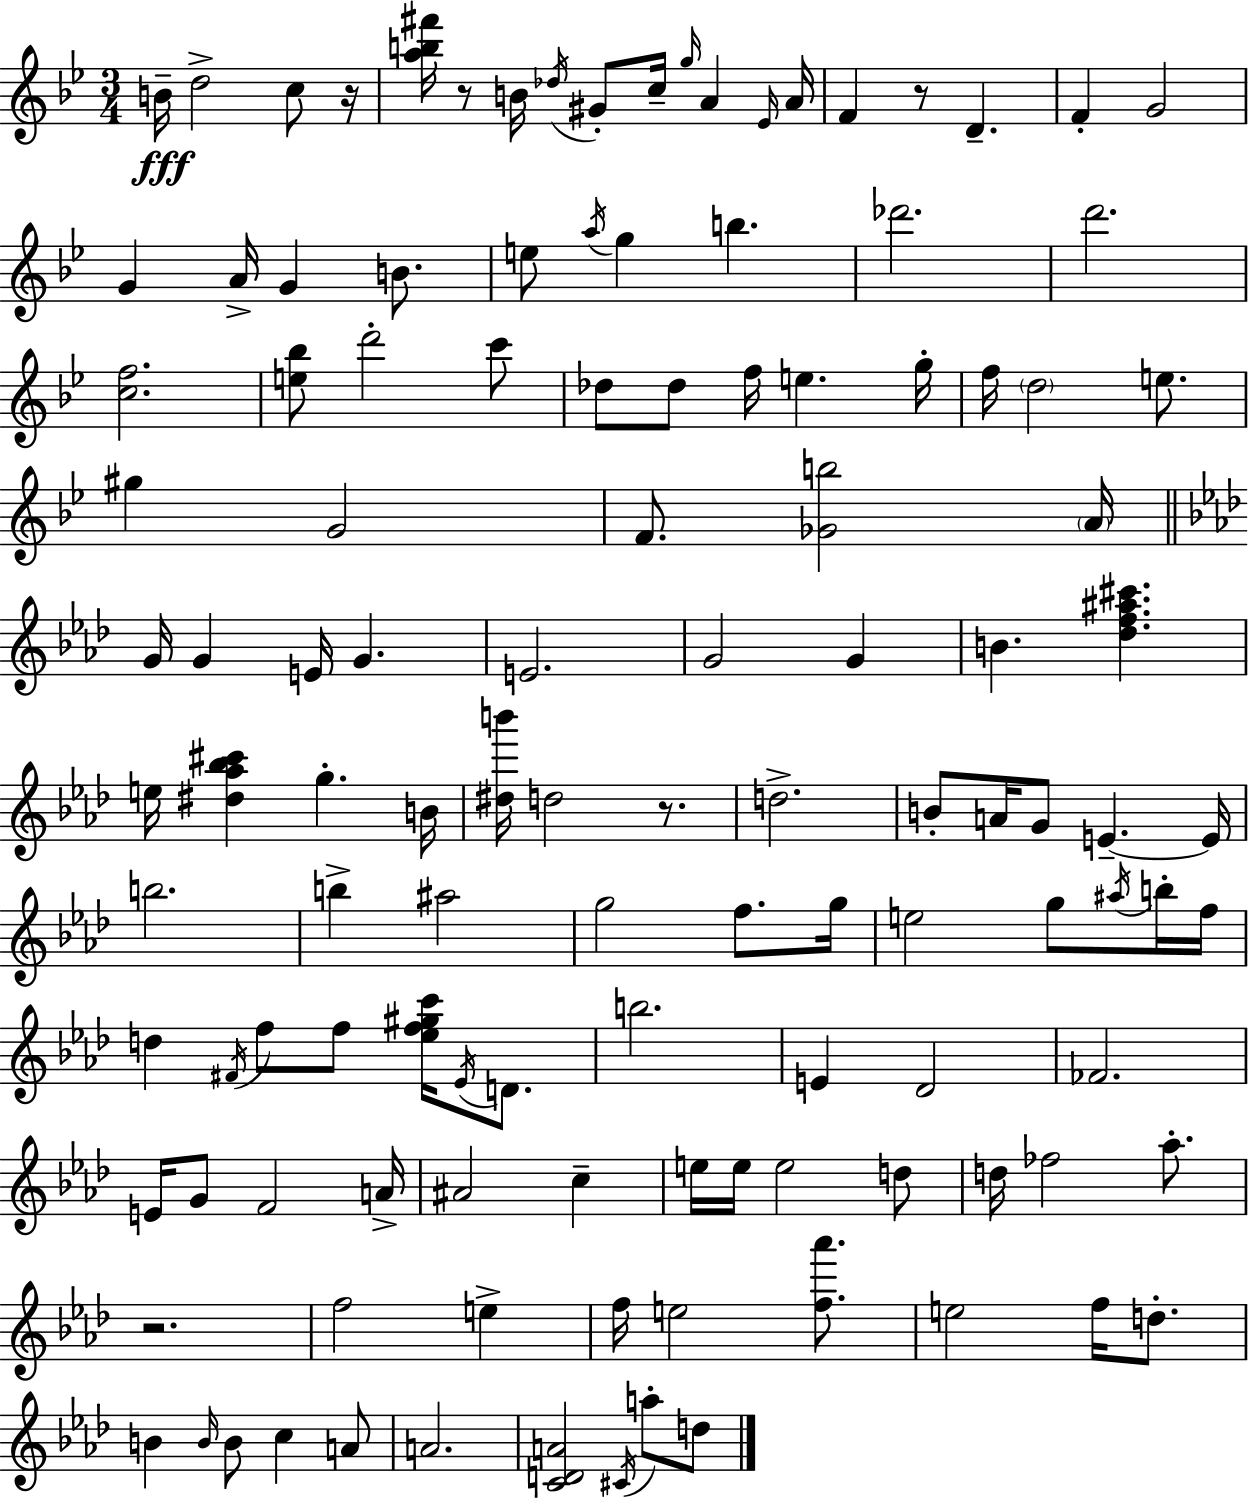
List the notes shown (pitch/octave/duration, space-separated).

B4/s D5/h C5/e R/s [A5,B5,F#6]/s R/e B4/s {Db5/s} G#4/e C5/s {G5/s} A4/q {Eb4/s} A4/s F4/q R/e D4/q. F4/q G4/h G4/q A4/s G4/q B4/e. E5/e {A5/s} G5/q B5/q. Db6/h. D6/h. [C5,F5]/h. [E5,Bb5]/e D6/h C6/e Db5/e Db5/e F5/s E5/q. G5/s F5/s D5/h E5/e. G#5/q G4/h F4/e. [Gb4,B5]/h A4/s G4/s G4/q E4/s G4/q. E4/h. G4/h G4/q B4/q. [Db5,F5,A#5,C#6]/q. E5/s [D#5,Ab5,Bb5,C#6]/q G5/q. B4/s [D#5,B6]/s D5/h R/e. D5/h. B4/e A4/s G4/e E4/q. E4/s B5/h. B5/q A#5/h G5/h F5/e. G5/s E5/h G5/e {A#5/s} B5/s F5/s D5/q {F#4/s} F5/e F5/e [Eb5,F5,G#5,C6]/s {Eb4/s} D4/e. B5/h. E4/q Db4/h Fb4/h. E4/s G4/e F4/h A4/s A#4/h C5/q E5/s E5/s E5/h D5/e D5/s Fb5/h Ab5/e. R/h. F5/h E5/q F5/s E5/h [F5,Ab6]/e. E5/h F5/s D5/e. B4/q {B4/s} B4/e C5/q A4/e A4/h. [C4,D4,A4]/h {C#4/s} A5/e D5/e